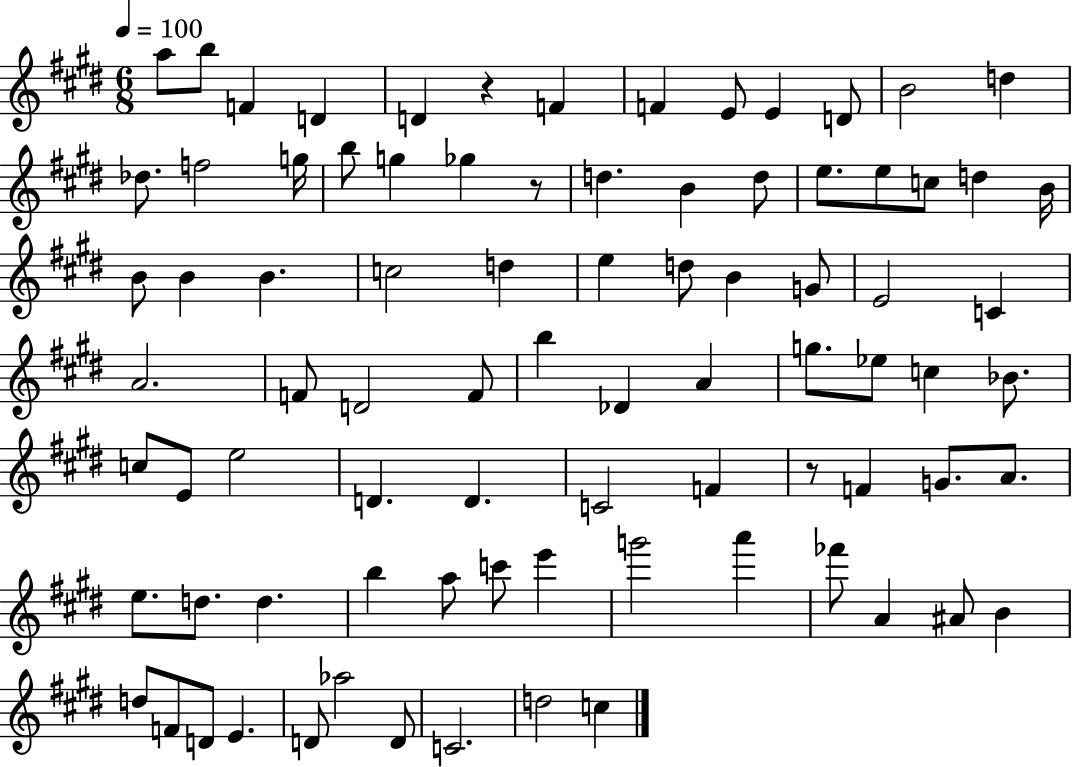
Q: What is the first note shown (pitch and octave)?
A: A5